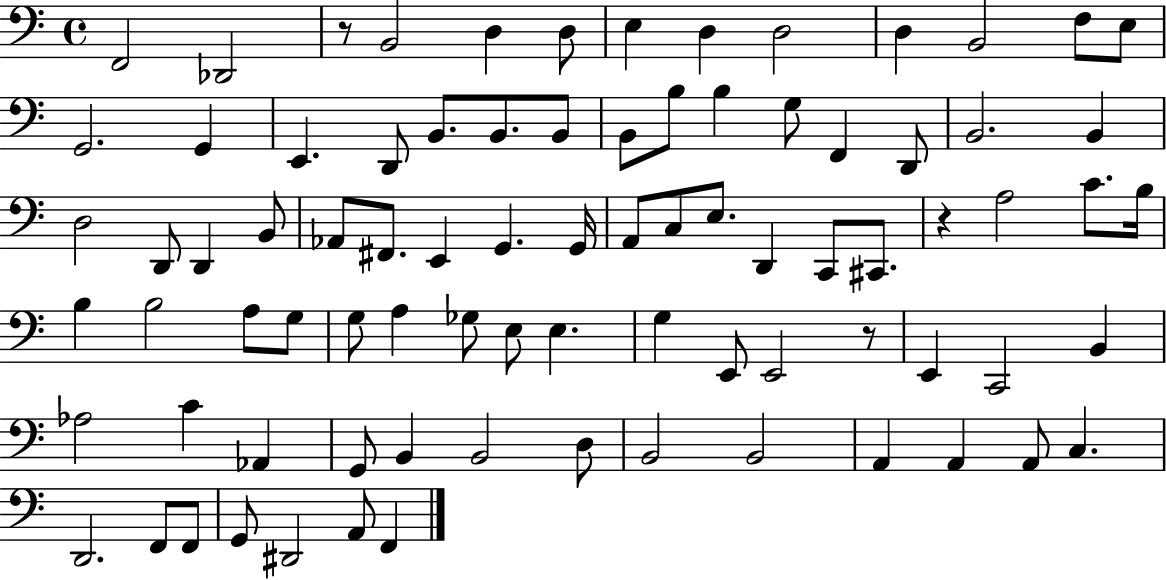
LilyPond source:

{
  \clef bass
  \time 4/4
  \defaultTimeSignature
  \key c \major
  f,2 des,2 | r8 b,2 d4 d8 | e4 d4 d2 | d4 b,2 f8 e8 | \break g,2. g,4 | e,4. d,8 b,8. b,8. b,8 | b,8 b8 b4 g8 f,4 d,8 | b,2. b,4 | \break d2 d,8 d,4 b,8 | aes,8 fis,8. e,4 g,4. g,16 | a,8 c8 e8. d,4 c,8 cis,8. | r4 a2 c'8. b16 | \break b4 b2 a8 g8 | g8 a4 ges8 e8 e4. | g4 e,8 e,2 r8 | e,4 c,2 b,4 | \break aes2 c'4 aes,4 | g,8 b,4 b,2 d8 | b,2 b,2 | a,4 a,4 a,8 c4. | \break d,2. f,8 f,8 | g,8 dis,2 a,8 f,4 | \bar "|."
}